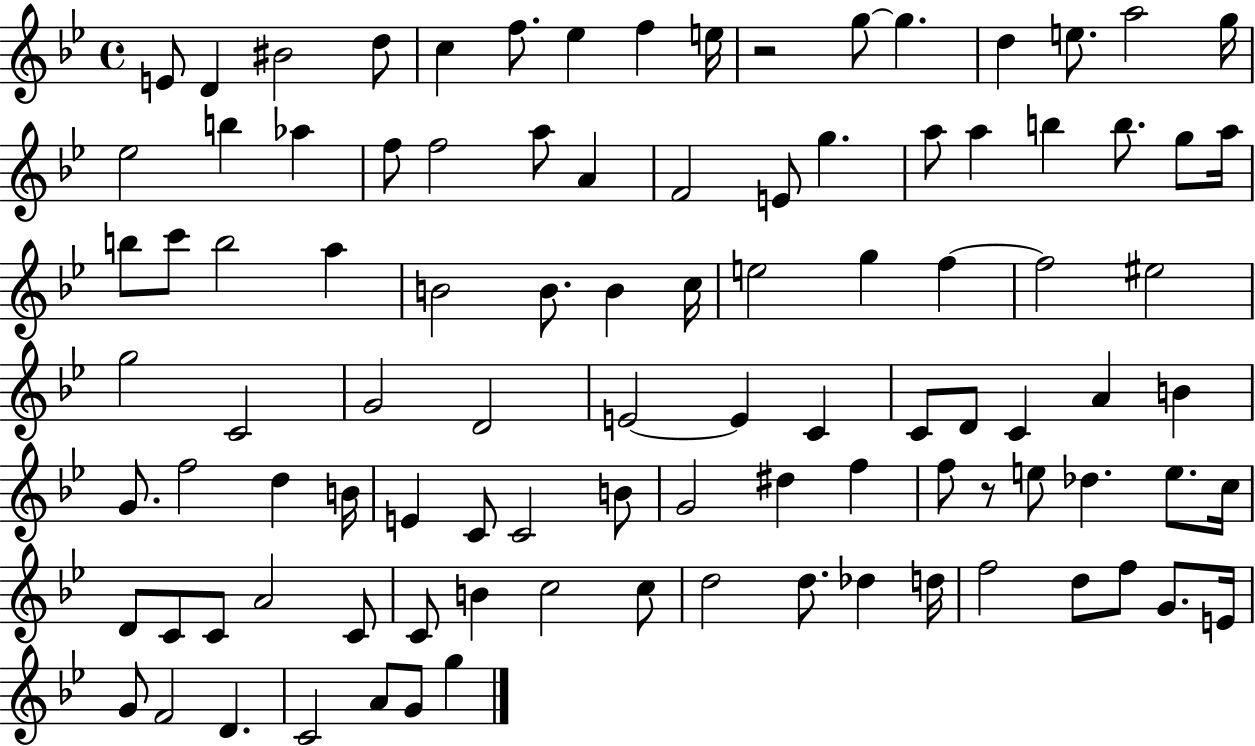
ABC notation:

X:1
T:
M:C
L:1/8
K:Bb
=E D2 ^B4 d | c2 f3/2 e2 f2 =e/2 | z4 g- g3 | d2 =e3/2 a4 g/2 |
e4 =b2 _a2 | f f4 a A2 | F4 =E g3 | a a2 =b2 =b3/2 g a/2 |
=b c' =b4 a2 | =B4 =B3/2 =B2 c/2 | =e4 g2 f2- | f4 ^e4 |
g4 C4 | G4 D4 | =E4- =E2 C2 | C D C2 A2 =B2 |
G3/2 f4 d2 =B/2 | =E2 C C4 =B | G4 ^d2 f2 | f z =e _d3 =e3/2 c/2 |
D C C A4 C | C =B2 c4 c | d4 d3/2 _d2 =d/2 | f4 d f G3/2 =E/2 |
G F4 D3 | C4 A G g2 |]